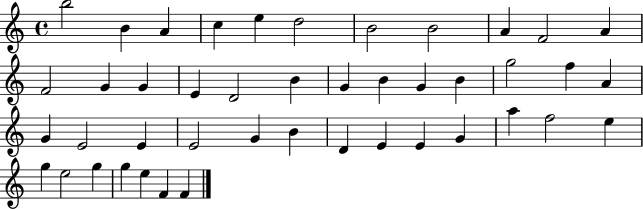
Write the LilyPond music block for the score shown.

{
  \clef treble
  \time 4/4
  \defaultTimeSignature
  \key c \major
  b''2 b'4 a'4 | c''4 e''4 d''2 | b'2 b'2 | a'4 f'2 a'4 | \break f'2 g'4 g'4 | e'4 d'2 b'4 | g'4 b'4 g'4 b'4 | g''2 f''4 a'4 | \break g'4 e'2 e'4 | e'2 g'4 b'4 | d'4 e'4 e'4 g'4 | a''4 f''2 e''4 | \break g''4 e''2 g''4 | g''4 e''4 f'4 f'4 | \bar "|."
}